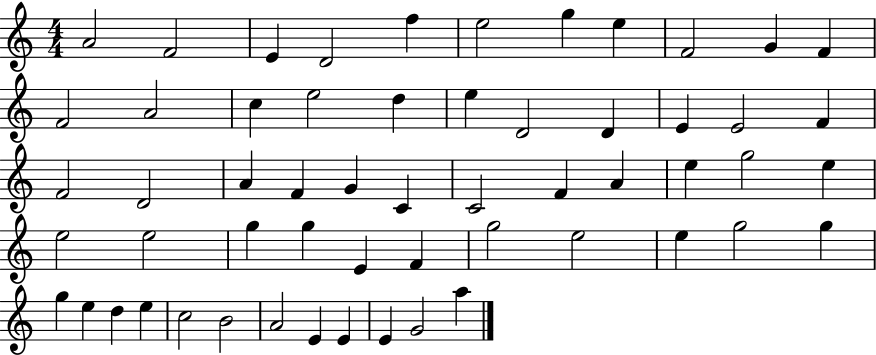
X:1
T:
M:4/4
L:1/8
K:C
A4 F4 | E2 D4 f2 | e4 g2 e2 | F4 G2 F2 |
F4 A4 | c2 e4 d2 | e2 D4 D2 | E2 E4 F2 |
F4 D4 | A2 F2 G2 C2 | C4 F2 A2 | e2 g4 e2 |
e4 e4 | g2 g2 E2 F2 | g4 e4 | e2 g4 g2 |
g2 e2 d2 e2 | c4 B4 | A4 E2 E2 | E2 G4 a2 |]